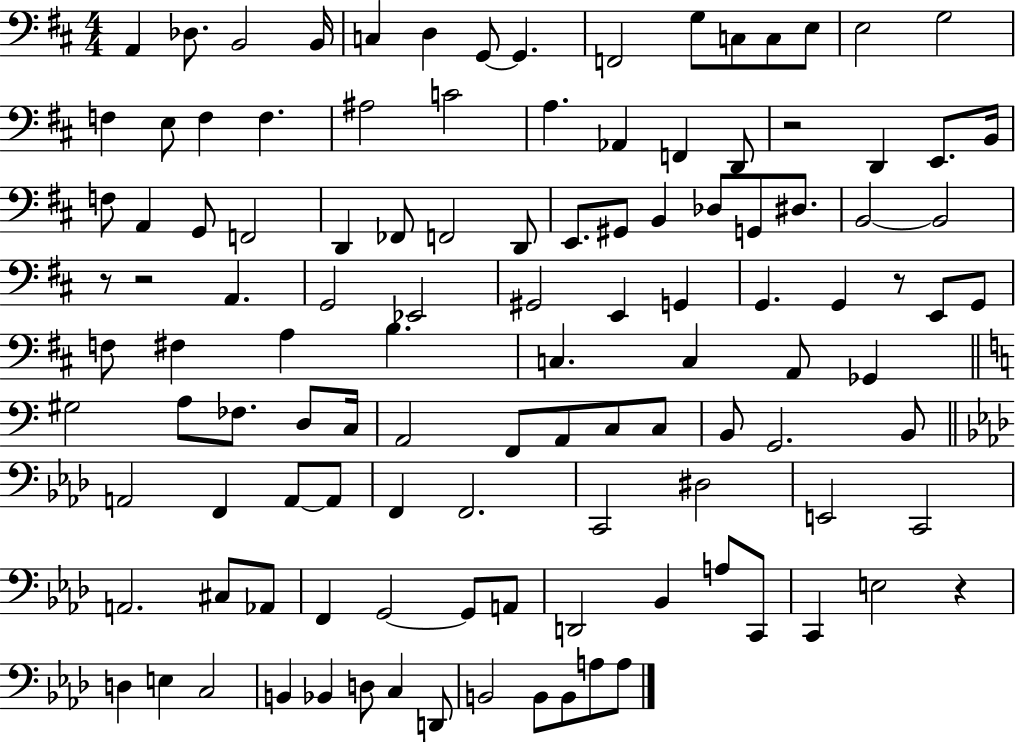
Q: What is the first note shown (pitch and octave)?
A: A2